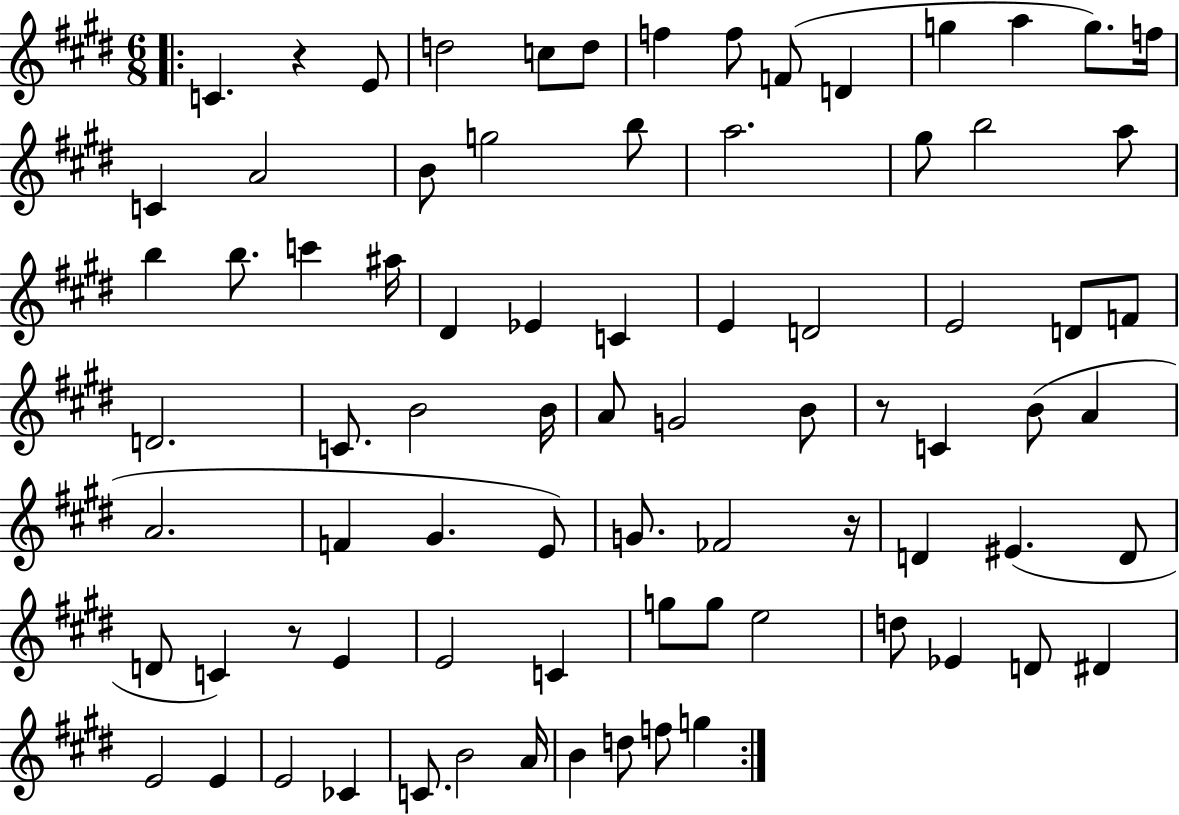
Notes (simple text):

C4/q. R/q E4/e D5/h C5/e D5/e F5/q F5/e F4/e D4/q G5/q A5/q G5/e. F5/s C4/q A4/h B4/e G5/h B5/e A5/h. G#5/e B5/h A5/e B5/q B5/e. C6/q A#5/s D#4/q Eb4/q C4/q E4/q D4/h E4/h D4/e F4/e D4/h. C4/e. B4/h B4/s A4/e G4/h B4/e R/e C4/q B4/e A4/q A4/h. F4/q G#4/q. E4/e G4/e. Fb4/h R/s D4/q E#4/q. D4/e D4/e C4/q R/e E4/q E4/h C4/q G5/e G5/e E5/h D5/e Eb4/q D4/e D#4/q E4/h E4/q E4/h Cb4/q C4/e. B4/h A4/s B4/q D5/e F5/e G5/q